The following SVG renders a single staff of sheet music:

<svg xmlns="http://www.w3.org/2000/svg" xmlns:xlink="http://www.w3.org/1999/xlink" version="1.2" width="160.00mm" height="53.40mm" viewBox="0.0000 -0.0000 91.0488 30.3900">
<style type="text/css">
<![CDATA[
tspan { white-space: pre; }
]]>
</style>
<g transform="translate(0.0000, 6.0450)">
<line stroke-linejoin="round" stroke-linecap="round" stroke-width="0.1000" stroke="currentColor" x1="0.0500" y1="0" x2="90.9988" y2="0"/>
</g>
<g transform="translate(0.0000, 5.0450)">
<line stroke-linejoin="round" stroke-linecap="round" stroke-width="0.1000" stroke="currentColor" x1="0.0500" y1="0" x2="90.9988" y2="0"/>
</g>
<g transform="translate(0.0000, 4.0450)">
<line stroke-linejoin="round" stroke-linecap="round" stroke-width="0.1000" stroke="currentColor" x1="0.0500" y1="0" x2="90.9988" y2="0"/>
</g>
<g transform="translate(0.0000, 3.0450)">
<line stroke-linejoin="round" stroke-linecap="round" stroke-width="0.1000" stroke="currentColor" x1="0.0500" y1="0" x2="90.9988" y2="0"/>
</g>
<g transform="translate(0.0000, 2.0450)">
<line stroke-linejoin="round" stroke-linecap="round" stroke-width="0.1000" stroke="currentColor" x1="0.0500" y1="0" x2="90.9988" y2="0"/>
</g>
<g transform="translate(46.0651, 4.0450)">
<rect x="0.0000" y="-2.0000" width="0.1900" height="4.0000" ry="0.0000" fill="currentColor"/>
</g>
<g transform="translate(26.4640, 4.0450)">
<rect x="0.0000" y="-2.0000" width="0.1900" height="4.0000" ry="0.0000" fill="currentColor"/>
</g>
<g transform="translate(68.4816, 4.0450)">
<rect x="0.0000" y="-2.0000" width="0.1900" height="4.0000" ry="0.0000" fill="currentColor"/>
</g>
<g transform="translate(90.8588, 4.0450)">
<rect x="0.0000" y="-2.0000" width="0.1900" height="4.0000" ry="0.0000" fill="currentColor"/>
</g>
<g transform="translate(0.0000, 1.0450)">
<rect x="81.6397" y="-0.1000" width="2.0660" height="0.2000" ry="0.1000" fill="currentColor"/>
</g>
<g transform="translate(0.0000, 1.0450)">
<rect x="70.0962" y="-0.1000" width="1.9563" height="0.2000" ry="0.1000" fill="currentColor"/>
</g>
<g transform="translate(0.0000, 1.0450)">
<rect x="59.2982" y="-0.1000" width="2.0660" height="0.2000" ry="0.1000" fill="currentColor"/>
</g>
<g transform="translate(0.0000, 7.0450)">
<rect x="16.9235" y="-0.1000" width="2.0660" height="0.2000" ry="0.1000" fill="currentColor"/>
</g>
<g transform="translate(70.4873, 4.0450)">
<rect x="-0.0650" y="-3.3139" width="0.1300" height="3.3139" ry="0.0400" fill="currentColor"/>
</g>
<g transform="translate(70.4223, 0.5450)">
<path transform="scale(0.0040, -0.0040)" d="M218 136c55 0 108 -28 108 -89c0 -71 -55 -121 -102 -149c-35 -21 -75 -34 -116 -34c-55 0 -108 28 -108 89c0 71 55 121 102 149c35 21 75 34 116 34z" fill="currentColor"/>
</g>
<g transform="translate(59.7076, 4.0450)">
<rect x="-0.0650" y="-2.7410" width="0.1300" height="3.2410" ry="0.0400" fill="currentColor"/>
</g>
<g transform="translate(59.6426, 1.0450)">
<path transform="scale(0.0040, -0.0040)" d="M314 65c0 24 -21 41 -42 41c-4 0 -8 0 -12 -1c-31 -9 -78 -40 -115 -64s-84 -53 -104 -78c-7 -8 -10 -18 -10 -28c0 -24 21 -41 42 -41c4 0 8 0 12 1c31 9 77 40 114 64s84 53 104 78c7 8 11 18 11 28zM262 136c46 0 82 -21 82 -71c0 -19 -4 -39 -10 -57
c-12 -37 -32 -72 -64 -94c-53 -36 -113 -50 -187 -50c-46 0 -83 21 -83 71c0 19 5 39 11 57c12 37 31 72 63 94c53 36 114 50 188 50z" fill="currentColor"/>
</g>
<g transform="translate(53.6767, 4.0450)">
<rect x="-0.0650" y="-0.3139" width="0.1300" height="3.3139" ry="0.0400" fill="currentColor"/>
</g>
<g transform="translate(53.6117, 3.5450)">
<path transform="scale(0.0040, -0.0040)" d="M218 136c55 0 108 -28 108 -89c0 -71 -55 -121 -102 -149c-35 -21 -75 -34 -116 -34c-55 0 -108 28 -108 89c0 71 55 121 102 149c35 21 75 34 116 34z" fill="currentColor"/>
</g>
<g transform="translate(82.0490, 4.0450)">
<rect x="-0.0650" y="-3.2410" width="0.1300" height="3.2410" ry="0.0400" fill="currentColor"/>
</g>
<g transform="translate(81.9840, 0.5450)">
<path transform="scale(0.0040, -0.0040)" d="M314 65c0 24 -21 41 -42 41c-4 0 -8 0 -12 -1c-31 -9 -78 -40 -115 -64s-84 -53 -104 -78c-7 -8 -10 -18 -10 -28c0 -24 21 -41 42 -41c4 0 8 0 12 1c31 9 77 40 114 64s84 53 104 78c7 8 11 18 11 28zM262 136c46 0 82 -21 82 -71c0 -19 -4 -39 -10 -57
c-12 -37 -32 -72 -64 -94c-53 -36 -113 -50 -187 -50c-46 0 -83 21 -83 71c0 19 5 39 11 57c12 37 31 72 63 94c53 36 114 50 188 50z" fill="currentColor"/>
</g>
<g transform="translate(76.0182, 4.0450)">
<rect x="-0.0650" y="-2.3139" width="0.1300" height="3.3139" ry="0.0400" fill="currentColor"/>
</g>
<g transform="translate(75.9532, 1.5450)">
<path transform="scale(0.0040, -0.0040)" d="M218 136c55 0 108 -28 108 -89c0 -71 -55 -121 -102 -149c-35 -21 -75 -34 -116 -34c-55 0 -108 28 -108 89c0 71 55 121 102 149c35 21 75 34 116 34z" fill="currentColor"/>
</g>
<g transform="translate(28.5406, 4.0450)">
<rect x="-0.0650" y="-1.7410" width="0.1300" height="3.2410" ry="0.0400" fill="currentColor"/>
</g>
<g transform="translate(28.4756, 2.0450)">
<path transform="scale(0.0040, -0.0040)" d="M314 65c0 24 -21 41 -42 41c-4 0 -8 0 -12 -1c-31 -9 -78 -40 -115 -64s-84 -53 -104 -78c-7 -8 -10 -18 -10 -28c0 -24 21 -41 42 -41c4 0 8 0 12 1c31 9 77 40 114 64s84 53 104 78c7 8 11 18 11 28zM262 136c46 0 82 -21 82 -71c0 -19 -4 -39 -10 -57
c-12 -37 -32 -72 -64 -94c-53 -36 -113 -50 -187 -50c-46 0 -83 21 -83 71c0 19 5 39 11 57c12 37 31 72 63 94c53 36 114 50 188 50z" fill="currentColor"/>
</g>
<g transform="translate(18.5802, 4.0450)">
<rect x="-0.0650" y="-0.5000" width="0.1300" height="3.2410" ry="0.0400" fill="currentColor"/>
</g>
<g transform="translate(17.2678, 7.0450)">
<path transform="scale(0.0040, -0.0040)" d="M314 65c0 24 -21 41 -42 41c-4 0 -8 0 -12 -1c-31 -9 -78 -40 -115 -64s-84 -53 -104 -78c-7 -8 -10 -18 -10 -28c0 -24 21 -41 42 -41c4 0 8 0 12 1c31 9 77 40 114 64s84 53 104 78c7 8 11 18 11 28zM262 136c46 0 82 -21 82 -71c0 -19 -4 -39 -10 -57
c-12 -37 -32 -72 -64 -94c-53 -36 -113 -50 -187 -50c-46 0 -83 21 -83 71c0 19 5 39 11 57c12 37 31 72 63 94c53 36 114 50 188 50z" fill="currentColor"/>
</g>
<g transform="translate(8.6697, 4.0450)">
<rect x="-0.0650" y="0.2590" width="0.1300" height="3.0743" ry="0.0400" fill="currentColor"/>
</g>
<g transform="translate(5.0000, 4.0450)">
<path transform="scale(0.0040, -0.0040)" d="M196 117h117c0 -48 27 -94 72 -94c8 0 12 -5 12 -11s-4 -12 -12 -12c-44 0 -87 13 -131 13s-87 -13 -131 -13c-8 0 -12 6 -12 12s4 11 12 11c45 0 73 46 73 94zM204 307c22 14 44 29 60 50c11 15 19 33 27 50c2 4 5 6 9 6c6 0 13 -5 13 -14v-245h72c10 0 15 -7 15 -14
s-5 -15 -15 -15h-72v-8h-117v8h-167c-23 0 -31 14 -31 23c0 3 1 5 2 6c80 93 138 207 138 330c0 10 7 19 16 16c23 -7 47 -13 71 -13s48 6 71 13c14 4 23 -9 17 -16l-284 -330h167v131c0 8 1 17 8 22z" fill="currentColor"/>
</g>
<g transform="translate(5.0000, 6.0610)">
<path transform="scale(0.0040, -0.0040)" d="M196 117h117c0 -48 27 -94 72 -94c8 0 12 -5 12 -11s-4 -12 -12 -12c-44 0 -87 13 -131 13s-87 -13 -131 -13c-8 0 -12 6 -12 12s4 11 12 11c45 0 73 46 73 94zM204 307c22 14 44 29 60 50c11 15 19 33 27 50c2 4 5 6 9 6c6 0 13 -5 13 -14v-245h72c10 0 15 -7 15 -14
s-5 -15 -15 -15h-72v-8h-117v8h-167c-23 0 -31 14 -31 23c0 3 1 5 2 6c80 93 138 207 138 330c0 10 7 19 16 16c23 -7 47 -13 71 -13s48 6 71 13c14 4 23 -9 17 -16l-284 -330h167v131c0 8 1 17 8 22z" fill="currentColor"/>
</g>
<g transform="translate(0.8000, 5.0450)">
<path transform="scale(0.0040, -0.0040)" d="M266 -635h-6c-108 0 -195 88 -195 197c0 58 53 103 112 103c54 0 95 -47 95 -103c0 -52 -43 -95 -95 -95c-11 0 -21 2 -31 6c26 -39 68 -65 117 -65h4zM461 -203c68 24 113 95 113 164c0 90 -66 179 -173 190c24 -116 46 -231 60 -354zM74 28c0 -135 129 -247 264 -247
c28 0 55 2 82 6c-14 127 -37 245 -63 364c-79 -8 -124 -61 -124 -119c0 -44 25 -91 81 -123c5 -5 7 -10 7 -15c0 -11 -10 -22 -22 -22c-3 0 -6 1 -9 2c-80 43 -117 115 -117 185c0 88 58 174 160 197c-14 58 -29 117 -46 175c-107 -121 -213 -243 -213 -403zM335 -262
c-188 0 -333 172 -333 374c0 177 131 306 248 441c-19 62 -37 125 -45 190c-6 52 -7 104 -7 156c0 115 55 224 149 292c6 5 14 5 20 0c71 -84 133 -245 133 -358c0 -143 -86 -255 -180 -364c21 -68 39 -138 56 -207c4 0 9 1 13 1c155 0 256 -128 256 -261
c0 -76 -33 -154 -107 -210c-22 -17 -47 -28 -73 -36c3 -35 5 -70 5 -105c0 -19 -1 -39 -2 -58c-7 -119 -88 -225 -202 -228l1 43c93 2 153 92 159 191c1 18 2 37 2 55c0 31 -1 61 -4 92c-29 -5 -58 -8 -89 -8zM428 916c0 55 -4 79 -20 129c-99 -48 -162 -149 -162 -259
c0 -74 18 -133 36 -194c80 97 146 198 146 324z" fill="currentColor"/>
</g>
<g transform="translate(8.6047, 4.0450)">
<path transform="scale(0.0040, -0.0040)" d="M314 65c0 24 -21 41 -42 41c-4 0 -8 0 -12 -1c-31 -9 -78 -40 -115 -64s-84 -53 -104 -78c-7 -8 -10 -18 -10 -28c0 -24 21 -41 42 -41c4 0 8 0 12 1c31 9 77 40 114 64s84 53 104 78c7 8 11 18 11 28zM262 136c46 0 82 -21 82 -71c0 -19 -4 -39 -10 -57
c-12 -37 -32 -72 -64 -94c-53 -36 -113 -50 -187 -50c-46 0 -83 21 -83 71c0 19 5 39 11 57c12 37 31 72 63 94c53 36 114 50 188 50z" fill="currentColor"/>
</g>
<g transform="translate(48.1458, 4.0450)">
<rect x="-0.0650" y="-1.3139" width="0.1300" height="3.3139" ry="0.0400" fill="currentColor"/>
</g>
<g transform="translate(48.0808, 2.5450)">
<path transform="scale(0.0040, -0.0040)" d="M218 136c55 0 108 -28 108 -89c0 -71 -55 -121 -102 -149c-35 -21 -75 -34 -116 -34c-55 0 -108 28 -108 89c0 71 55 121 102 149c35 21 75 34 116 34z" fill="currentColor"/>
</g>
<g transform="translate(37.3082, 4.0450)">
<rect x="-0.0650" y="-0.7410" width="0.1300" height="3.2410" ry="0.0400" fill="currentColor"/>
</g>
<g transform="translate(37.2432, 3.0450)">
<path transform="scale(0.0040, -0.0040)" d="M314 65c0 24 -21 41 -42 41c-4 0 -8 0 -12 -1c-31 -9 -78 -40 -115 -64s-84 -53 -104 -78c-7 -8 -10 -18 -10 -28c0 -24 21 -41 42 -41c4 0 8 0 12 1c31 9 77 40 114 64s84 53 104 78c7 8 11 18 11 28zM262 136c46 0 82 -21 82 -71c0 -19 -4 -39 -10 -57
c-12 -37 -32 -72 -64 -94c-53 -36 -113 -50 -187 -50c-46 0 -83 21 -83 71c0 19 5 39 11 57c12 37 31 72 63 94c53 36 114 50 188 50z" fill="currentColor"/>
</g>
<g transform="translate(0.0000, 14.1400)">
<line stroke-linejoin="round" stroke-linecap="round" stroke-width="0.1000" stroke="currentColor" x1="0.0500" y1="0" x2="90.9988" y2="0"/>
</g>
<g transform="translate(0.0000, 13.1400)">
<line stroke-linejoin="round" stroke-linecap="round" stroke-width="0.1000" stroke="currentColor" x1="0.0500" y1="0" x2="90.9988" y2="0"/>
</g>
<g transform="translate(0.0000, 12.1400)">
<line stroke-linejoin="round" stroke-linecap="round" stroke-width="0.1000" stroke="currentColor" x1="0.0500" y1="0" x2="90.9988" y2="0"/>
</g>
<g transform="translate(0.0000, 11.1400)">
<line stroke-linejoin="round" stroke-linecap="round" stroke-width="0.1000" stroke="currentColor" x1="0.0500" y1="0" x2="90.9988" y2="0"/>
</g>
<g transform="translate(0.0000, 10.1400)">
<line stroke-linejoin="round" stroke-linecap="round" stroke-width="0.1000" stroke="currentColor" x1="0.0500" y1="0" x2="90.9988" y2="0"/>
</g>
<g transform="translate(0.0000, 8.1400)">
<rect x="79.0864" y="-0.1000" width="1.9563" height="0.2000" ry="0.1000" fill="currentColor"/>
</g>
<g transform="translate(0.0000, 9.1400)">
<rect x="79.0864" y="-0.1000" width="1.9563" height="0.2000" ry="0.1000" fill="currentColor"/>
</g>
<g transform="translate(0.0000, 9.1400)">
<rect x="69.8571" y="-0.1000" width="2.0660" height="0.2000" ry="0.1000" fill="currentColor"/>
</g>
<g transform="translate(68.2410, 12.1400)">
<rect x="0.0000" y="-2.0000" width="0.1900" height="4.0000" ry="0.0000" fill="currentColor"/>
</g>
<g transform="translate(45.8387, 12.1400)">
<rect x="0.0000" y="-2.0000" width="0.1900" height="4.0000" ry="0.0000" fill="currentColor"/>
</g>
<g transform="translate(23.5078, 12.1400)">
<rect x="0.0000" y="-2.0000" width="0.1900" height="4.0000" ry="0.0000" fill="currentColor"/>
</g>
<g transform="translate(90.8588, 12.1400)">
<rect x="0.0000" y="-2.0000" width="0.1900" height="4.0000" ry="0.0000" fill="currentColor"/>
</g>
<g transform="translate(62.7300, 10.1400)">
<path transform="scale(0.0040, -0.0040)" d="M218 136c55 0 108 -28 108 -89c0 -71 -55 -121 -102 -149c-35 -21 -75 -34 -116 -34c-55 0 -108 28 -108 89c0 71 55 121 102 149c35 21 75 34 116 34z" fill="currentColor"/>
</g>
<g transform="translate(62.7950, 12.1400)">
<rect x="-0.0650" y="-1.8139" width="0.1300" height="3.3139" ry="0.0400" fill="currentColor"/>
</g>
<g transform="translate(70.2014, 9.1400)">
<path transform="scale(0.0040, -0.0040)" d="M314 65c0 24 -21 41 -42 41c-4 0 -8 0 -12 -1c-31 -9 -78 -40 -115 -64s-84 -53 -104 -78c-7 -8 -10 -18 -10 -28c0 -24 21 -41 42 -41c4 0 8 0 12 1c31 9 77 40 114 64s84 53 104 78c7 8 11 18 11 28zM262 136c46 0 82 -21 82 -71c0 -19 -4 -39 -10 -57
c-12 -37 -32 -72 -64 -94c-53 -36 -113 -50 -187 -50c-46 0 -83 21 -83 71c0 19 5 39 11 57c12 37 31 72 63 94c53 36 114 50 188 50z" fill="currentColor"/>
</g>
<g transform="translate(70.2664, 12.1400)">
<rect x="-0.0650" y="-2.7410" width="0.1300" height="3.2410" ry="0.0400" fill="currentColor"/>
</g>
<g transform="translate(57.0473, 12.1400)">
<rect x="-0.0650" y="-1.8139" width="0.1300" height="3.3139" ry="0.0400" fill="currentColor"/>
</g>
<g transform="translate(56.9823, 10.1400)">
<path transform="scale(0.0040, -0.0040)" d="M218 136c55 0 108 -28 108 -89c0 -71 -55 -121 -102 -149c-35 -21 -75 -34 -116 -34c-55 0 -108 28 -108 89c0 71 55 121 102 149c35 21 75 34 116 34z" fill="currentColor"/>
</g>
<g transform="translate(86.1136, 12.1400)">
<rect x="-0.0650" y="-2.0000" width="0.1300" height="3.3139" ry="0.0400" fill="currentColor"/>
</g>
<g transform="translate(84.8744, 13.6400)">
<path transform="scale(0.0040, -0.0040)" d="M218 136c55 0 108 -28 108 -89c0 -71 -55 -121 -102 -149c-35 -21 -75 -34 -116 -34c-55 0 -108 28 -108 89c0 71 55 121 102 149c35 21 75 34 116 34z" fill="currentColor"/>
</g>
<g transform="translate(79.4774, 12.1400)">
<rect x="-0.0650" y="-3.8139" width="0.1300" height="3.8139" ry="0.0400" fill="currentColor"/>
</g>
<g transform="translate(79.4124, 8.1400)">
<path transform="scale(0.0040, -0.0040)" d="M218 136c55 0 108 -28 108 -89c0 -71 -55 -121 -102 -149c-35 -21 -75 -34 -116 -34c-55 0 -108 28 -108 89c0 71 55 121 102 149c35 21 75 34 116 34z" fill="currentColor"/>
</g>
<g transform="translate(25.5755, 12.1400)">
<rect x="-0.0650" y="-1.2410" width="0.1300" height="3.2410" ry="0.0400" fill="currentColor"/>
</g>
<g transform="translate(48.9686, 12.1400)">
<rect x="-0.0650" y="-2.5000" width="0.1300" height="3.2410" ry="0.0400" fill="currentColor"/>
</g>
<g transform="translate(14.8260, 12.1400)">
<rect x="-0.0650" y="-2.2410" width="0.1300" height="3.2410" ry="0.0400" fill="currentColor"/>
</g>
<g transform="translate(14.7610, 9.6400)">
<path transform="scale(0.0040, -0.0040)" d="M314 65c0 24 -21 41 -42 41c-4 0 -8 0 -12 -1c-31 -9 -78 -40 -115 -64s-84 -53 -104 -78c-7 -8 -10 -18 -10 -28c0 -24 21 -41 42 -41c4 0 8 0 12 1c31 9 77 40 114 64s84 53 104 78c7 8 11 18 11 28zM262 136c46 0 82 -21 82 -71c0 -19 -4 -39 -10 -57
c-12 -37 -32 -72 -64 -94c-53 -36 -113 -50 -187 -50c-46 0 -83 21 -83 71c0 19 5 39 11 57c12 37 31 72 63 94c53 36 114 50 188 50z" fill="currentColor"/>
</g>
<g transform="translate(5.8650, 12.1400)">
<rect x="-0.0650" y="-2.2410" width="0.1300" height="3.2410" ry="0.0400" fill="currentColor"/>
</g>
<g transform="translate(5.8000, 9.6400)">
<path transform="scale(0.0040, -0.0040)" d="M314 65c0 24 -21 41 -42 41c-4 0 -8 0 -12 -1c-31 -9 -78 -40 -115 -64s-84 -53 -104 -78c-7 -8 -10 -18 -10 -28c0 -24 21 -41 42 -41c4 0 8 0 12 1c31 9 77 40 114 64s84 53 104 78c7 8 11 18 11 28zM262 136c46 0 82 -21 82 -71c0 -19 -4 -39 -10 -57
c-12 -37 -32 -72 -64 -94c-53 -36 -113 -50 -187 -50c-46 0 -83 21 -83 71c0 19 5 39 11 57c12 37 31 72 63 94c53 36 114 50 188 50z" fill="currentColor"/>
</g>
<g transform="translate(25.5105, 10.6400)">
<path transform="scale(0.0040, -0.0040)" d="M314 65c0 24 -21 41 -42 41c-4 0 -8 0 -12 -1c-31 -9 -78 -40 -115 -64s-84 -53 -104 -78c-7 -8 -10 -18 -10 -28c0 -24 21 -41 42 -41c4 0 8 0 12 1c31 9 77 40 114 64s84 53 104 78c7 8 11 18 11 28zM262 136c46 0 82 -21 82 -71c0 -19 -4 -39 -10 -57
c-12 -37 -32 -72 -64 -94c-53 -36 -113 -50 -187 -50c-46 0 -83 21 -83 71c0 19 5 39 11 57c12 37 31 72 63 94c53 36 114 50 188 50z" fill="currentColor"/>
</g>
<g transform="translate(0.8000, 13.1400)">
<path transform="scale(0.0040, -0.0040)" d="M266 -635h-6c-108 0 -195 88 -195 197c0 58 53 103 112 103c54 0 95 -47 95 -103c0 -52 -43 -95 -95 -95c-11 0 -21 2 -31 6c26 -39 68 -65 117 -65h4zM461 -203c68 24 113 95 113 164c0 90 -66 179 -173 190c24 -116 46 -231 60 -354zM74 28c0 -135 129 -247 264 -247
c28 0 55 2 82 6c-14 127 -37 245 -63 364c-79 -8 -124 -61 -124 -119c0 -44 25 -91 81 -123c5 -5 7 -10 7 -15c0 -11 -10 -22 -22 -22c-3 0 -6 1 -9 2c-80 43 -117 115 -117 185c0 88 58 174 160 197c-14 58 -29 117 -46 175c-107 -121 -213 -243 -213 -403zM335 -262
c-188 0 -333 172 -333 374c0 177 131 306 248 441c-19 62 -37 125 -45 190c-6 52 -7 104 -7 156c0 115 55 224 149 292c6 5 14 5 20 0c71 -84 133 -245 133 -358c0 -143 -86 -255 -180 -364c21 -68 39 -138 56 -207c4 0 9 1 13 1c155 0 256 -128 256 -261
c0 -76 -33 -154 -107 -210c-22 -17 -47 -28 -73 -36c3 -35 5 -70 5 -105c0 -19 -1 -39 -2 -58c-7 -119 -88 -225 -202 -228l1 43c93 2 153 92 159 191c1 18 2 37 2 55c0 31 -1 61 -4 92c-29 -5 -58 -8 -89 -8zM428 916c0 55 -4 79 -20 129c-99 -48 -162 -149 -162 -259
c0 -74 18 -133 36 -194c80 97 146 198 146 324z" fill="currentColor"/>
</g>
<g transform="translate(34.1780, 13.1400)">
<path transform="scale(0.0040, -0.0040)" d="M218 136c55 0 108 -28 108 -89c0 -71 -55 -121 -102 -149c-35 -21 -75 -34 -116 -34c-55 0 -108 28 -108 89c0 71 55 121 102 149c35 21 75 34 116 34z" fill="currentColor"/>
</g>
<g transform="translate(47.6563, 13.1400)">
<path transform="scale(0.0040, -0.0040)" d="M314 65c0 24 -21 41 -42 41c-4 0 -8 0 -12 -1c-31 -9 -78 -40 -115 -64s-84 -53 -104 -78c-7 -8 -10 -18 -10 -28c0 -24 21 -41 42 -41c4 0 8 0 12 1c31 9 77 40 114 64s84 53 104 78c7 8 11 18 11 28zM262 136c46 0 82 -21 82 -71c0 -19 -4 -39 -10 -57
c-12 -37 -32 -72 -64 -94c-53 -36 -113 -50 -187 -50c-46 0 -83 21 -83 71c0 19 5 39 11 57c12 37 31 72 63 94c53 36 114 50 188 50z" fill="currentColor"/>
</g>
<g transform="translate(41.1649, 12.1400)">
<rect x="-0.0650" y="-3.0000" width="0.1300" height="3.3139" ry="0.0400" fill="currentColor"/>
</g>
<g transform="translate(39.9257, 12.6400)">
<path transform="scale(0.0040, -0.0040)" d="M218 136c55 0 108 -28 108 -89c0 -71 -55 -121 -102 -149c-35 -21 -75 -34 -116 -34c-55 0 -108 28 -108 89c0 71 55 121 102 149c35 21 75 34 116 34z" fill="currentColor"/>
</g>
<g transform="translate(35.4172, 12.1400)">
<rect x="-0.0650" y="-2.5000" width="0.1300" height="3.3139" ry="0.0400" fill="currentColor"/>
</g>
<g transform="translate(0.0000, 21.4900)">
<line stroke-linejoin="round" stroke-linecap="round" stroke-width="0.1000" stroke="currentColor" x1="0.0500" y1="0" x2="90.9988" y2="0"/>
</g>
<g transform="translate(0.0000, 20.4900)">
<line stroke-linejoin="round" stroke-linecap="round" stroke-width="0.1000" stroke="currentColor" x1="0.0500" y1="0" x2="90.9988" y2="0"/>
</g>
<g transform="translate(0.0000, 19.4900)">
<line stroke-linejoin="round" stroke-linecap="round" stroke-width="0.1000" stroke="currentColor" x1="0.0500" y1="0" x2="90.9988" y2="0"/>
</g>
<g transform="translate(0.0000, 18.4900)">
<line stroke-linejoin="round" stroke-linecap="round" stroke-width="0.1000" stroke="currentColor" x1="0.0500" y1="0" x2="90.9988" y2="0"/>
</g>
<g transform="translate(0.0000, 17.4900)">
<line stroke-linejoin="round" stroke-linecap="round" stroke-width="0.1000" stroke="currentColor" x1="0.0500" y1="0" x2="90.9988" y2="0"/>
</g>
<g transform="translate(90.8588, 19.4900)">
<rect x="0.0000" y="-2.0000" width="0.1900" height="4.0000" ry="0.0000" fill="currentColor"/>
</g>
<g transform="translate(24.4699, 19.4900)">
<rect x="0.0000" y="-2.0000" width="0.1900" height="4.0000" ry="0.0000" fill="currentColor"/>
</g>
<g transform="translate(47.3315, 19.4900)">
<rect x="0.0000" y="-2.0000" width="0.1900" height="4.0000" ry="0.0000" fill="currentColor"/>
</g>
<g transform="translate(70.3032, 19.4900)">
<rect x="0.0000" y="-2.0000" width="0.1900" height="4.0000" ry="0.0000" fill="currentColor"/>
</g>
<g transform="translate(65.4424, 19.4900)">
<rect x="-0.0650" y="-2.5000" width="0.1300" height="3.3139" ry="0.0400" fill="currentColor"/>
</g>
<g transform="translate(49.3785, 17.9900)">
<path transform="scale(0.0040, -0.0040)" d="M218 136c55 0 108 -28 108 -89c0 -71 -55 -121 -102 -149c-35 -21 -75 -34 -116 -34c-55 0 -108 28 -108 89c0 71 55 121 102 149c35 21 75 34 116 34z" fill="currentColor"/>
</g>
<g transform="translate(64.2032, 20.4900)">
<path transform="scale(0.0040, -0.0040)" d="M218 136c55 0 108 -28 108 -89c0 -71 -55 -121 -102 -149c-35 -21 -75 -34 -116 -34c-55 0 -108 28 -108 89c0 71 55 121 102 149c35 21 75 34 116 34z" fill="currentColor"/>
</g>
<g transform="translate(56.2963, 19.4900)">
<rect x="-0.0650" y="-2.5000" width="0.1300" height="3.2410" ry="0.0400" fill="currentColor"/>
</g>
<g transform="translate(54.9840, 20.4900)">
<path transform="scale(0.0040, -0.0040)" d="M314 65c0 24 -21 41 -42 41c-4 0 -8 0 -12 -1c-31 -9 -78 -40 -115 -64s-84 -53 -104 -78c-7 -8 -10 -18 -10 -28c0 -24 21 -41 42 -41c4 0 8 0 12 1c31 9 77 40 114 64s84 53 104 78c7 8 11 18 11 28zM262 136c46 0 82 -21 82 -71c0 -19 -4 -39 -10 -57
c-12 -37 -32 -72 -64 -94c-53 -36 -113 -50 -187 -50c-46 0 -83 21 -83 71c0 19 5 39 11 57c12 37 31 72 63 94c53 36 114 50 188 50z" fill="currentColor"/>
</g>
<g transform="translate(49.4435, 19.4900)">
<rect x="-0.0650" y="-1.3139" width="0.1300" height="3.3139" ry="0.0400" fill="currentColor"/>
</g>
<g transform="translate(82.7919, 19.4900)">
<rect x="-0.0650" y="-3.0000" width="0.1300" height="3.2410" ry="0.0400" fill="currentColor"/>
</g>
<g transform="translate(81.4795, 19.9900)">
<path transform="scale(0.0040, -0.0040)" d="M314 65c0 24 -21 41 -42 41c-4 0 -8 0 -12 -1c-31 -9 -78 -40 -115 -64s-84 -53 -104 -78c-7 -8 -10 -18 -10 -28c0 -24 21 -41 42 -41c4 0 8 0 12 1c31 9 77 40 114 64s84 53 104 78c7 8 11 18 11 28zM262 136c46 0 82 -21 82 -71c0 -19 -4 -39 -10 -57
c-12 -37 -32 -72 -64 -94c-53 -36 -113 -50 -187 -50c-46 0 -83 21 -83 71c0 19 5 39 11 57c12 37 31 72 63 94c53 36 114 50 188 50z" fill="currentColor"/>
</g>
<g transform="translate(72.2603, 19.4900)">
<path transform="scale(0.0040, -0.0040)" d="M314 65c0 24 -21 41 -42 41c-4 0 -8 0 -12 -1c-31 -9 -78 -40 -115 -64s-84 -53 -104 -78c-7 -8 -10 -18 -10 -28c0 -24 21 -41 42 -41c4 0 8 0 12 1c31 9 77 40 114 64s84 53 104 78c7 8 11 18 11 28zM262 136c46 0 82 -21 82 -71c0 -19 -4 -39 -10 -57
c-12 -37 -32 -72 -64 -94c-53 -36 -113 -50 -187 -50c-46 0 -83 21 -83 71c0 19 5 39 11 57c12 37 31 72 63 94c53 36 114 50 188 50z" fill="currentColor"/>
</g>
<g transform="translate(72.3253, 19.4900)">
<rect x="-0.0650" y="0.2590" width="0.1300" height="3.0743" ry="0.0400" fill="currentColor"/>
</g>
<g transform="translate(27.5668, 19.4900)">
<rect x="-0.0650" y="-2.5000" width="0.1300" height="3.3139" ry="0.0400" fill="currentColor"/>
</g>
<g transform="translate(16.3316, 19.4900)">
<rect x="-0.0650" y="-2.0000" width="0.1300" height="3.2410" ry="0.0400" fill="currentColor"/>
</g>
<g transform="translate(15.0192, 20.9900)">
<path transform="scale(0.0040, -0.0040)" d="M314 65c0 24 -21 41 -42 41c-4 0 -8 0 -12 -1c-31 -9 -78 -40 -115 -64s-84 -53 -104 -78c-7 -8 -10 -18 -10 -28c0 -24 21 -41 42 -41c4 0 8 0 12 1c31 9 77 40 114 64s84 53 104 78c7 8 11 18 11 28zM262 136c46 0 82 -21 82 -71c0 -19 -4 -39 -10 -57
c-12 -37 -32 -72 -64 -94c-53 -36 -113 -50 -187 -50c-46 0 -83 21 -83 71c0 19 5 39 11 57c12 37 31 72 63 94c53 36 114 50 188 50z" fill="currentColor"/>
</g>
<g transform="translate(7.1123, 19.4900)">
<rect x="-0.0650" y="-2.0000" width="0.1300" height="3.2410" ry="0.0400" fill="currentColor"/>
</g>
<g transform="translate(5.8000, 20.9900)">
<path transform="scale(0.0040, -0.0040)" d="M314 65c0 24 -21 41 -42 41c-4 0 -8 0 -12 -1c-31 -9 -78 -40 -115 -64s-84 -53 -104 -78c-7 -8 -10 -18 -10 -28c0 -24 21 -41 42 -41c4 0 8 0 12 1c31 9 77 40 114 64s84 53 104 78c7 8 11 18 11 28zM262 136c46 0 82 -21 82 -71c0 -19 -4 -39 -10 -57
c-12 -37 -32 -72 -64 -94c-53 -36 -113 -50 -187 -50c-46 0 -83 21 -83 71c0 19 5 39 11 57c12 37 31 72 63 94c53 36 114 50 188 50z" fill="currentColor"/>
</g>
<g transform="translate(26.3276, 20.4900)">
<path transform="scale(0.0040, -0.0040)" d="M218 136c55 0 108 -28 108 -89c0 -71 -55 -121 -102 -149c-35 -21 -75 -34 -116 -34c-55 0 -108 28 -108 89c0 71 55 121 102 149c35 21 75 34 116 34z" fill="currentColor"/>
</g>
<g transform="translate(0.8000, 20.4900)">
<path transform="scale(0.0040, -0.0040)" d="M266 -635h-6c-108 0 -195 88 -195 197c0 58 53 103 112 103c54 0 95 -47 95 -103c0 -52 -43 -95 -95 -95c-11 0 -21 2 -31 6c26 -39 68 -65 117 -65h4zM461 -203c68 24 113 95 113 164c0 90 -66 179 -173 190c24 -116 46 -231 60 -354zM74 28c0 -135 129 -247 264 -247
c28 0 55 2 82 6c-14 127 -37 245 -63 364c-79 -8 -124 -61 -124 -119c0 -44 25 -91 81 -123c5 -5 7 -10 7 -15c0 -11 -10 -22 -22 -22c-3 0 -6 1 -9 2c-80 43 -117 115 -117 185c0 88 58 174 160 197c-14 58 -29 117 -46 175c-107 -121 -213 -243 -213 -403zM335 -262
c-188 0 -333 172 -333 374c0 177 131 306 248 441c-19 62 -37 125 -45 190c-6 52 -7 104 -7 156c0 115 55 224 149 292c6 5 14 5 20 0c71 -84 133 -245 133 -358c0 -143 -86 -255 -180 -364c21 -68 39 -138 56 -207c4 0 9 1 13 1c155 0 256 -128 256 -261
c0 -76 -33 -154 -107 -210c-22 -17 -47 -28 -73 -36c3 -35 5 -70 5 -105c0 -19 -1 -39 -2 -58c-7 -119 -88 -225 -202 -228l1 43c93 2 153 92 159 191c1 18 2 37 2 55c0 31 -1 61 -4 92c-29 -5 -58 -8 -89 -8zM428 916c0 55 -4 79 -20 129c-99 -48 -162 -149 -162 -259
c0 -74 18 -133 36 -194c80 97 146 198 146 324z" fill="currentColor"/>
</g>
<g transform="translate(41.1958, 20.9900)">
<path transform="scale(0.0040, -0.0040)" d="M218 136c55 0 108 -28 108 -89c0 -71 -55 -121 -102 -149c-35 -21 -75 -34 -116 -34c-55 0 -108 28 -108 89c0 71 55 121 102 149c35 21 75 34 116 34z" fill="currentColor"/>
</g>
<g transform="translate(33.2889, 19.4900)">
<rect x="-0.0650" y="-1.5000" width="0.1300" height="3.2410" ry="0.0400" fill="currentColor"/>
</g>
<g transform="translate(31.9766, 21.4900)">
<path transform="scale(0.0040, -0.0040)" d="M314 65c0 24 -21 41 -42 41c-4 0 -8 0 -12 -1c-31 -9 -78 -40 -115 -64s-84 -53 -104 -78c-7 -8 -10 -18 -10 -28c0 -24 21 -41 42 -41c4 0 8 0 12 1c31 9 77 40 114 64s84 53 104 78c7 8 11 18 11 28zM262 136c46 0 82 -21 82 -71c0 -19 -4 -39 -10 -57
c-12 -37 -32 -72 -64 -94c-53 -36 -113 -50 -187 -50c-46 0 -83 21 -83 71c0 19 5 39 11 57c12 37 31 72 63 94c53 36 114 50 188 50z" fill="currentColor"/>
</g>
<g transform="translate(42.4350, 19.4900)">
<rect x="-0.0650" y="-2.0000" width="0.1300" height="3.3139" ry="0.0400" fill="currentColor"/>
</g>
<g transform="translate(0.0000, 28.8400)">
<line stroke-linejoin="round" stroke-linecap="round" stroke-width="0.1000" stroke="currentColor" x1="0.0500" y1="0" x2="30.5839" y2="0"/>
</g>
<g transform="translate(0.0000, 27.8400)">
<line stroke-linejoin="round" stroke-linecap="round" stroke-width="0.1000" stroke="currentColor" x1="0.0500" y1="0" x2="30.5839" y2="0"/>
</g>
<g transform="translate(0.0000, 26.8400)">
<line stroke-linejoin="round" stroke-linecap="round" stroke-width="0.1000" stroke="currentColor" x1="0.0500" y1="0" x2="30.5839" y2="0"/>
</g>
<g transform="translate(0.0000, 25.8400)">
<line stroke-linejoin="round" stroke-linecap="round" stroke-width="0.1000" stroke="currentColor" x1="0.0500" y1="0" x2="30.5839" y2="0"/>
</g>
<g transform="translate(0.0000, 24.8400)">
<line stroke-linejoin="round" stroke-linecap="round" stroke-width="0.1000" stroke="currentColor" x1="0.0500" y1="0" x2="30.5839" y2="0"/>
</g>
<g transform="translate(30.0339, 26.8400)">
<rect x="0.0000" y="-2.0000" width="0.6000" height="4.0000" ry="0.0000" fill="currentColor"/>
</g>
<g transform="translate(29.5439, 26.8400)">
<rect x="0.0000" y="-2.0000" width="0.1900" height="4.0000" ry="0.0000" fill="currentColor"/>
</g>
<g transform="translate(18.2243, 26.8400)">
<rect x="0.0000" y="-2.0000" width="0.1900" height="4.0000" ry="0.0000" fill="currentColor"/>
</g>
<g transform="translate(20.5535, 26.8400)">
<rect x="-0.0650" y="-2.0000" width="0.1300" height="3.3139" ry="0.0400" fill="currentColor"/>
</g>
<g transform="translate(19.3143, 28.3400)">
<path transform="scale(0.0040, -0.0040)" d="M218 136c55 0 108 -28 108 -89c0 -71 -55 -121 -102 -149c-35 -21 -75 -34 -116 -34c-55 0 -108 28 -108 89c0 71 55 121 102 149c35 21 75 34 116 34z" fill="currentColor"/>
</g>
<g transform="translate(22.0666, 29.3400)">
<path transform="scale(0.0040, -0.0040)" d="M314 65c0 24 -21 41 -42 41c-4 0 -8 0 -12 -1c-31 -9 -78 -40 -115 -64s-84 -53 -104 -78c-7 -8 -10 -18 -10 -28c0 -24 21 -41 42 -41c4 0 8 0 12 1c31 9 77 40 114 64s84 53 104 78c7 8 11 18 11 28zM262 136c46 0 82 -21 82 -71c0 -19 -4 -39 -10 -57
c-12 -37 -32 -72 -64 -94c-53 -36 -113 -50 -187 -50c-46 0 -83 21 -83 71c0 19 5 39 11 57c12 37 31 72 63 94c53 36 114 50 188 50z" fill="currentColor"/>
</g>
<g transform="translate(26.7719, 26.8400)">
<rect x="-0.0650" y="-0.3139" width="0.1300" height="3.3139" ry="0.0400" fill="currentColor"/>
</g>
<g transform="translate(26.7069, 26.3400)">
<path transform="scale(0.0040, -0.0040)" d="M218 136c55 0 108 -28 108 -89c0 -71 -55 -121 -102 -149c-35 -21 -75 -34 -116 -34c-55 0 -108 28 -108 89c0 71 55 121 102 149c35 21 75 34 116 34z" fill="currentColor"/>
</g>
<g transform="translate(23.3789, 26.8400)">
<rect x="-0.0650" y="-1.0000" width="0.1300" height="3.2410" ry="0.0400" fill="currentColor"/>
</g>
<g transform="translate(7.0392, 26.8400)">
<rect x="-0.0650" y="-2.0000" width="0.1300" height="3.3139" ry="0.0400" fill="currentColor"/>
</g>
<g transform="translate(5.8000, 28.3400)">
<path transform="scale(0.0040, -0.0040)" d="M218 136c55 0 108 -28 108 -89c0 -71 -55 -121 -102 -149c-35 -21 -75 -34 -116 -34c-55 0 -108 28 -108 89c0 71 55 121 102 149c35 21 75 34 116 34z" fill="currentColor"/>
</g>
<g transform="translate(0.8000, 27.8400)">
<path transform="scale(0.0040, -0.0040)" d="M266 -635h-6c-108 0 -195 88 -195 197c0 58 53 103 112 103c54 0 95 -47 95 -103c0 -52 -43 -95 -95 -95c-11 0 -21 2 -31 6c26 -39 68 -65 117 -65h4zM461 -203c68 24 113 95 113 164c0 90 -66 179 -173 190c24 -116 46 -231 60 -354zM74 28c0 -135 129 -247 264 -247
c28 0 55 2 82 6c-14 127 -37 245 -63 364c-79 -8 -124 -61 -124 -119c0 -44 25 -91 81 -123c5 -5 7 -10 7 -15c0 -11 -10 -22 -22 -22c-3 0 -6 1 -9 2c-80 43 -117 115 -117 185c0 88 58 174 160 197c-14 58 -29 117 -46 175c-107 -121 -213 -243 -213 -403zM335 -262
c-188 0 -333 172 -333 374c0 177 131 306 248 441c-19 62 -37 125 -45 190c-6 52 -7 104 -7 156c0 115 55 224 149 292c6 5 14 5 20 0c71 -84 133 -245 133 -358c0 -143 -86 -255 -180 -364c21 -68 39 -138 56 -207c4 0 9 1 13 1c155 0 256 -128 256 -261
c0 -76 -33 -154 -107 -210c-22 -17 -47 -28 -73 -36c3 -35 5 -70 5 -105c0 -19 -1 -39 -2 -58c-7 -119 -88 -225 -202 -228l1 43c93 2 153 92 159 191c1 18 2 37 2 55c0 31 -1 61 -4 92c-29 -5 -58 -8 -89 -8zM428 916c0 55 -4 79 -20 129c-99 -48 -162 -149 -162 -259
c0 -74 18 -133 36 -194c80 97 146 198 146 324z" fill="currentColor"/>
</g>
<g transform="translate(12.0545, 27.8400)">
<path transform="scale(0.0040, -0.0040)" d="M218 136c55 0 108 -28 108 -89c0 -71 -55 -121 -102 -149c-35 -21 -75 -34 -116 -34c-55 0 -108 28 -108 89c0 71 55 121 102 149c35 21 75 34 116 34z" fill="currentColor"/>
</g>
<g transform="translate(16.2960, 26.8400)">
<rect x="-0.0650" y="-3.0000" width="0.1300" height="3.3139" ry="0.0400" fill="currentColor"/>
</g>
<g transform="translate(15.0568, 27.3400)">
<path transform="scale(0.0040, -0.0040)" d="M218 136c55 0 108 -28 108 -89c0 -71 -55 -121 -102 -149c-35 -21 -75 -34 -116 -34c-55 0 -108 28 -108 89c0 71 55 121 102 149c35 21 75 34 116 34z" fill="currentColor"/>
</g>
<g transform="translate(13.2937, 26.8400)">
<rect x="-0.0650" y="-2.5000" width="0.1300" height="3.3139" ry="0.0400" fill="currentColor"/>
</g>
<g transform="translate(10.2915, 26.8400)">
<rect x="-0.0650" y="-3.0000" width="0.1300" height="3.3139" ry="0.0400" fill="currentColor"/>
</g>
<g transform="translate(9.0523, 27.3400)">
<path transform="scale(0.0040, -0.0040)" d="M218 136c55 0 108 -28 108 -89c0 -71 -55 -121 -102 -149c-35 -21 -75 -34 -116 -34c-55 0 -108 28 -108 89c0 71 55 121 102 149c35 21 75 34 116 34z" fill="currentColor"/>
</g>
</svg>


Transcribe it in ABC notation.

X:1
T:
M:4/4
L:1/8
K:C
B4 C4 | f4 d4 | e2 c2 a4 | b2 g2 b4 |
g4 g4 | e4 G2 A2 | G4 f2 f2 | a4 c'2 F2 |
F4 F4 | G2 E4 F2 | e2 G4 G2 | B4 A4 |
F2 A2 G2 A2 | F2 D4 c2 |]